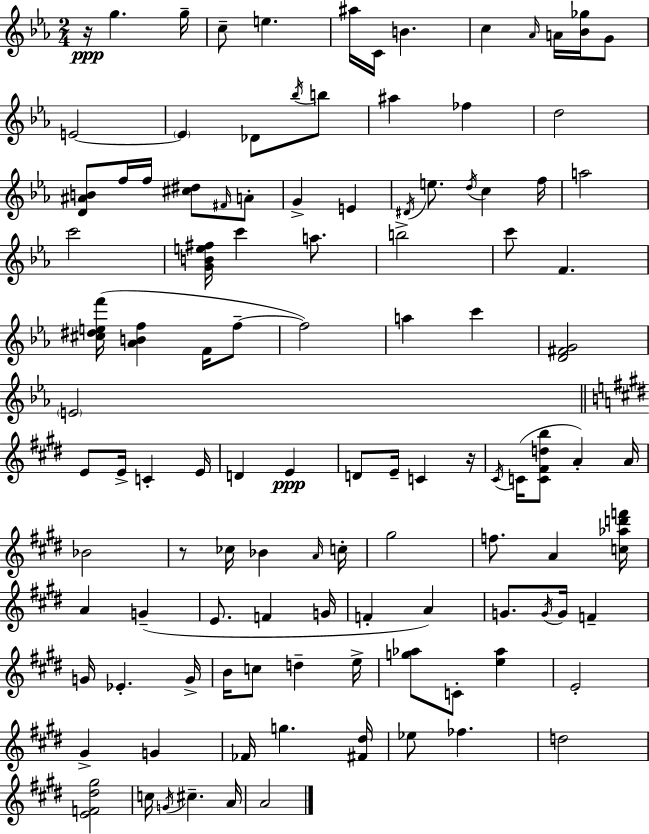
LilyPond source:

{
  \clef treble
  \numericTimeSignature
  \time 2/4
  \key c \minor
  r16\ppp g''4. g''16-- | c''8-- e''4. | ais''16 c'16 b'4. | c''4 \grace { aes'16 } a'16 <bes' ges''>16 g'8 | \break e'2~ | \parenthesize e'4 des'8 \acciaccatura { bes''16 } b''8 | ais''4 fes''4 | d''2 | \break <d' ais' b'>8 f''16 f''16 <cis'' dis''>8 \grace { fis'16 } a'8-. | g'4-> e'4 | \acciaccatura { dis'16 } e''8. \acciaccatura { d''16 } c''4 f''16 | a''2 | \break c'''2 | <g' b' e'' fis''>16 c'''4 a''8. | b''2-> | c'''8 f'4. | \break <cis'' dis'' e'' f'''>16( <aes' b' f''>4 f'16 f''8--~ | f''2) | a''4 c'''4 | <d' fis' g'>2 | \break \parenthesize e'2 | \bar "||" \break \key e \major e'8 e'16-> c'4-. e'16 | d'4 e'4\ppp | d'8 e'16-- c'4 r16 | \acciaccatura { cis'16 } c'16( <c' fis' d'' b''>8 a'4-.) a'16 | \break bes'2 | r8 ces''16 bes'4 \grace { a'16 } c''16-. | gis''2 | f''8. a'4 <c'' aes'' d''' f'''>16 | \break a'4 g'4--( | e'8. f'4 g'16 | f'4-. a'4) | g'8. \acciaccatura { g'16 } g'16 f'4-- | \break g'16 ees'4.-. g'16-> | b'16 c''8 d''4-- e''16-> | <g'' aes''>8 c'8-. <e'' aes''>4 | e'2-. | \break gis'4-> g'4 | fes'16 g''4. <fis' dis''>16 | ees''8 fes''4. | d''2 | \break <e' f' dis'' gis''>2 | c''16 \acciaccatura { g'16 } cis''4.-- a'16 | a'2 | \bar "|."
}